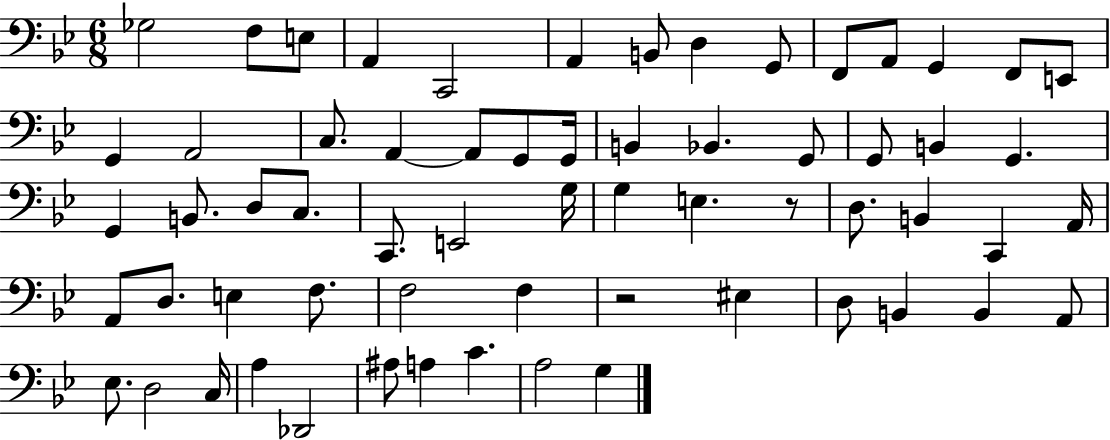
{
  \clef bass
  \numericTimeSignature
  \time 6/8
  \key bes \major
  ges2 f8 e8 | a,4 c,2 | a,4 b,8 d4 g,8 | f,8 a,8 g,4 f,8 e,8 | \break g,4 a,2 | c8. a,4~ a,8 g,8 g,16 | b,4 bes,4. g,8 | g,8 b,4 g,4. | \break g,4 b,8. d8 c8. | c,8. e,2 g16 | g4 e4. r8 | d8. b,4 c,4 a,16 | \break a,8 d8. e4 f8. | f2 f4 | r2 eis4 | d8 b,4 b,4 a,8 | \break ees8. d2 c16 | a4 des,2 | ais8 a4 c'4. | a2 g4 | \break \bar "|."
}